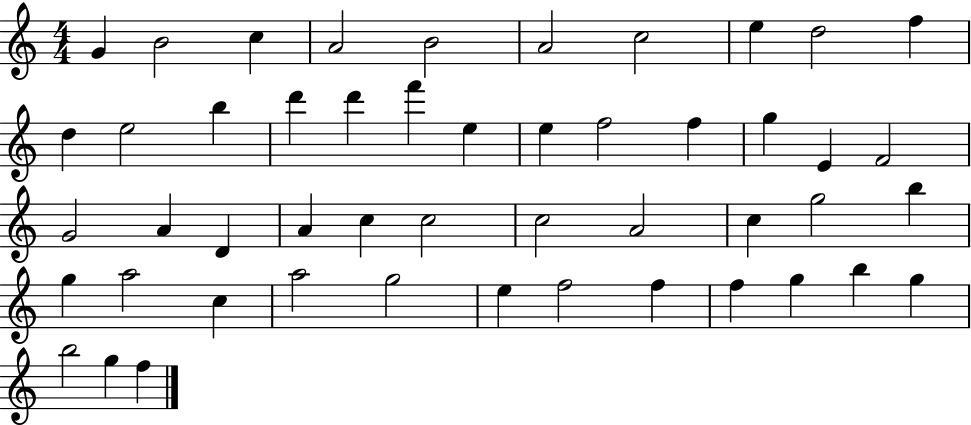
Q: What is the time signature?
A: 4/4